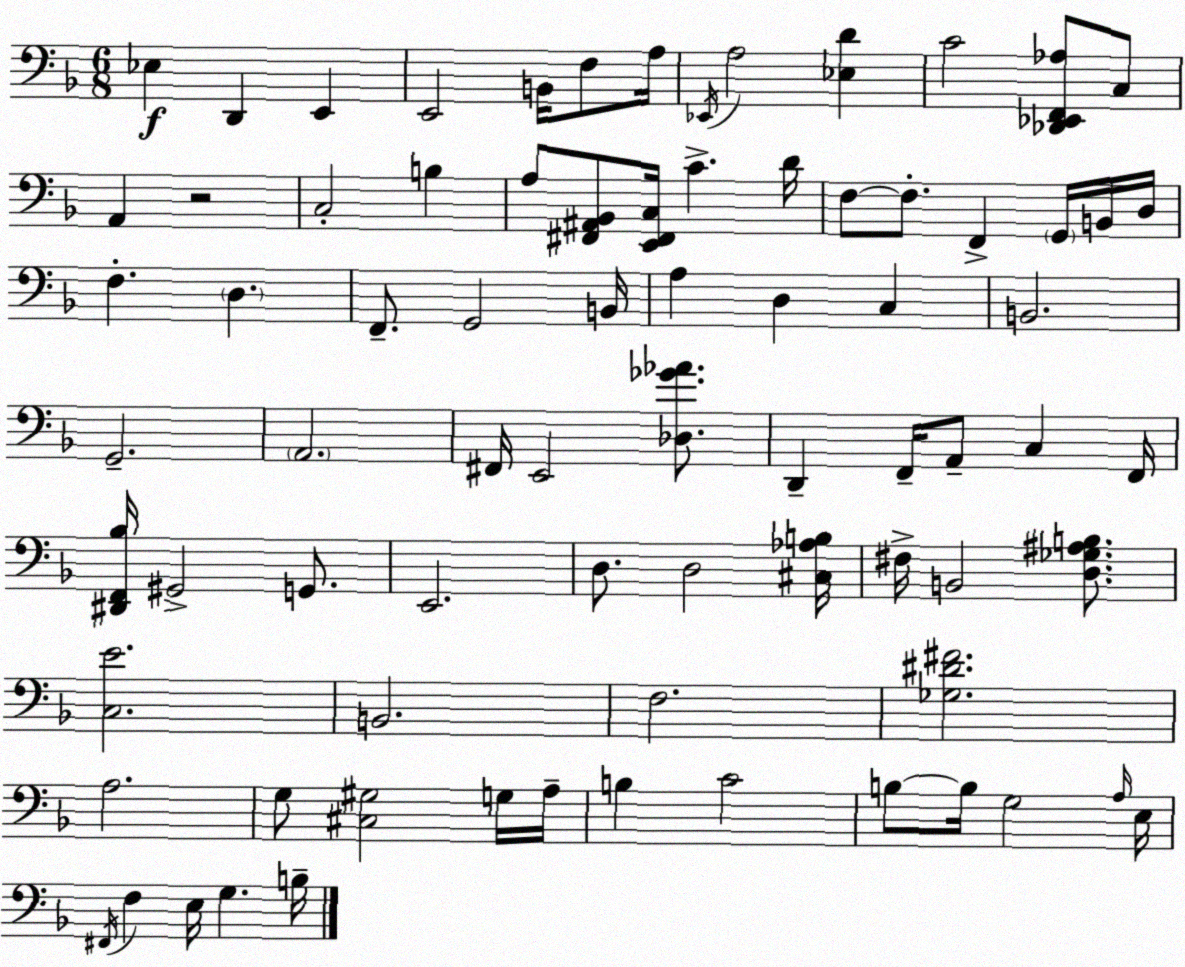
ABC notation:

X:1
T:
M:6/8
L:1/8
K:Dm clef=bass
!f!_E,2 D,,2 =E,,2 | E,,4 =B,,/2 F, A,/2 | {/_E,,/2} A,4 [_E,D]2 | C4 [_D,,_E,,F,,_A,] C, |
A,,2 z4 | .C,4 =B,2 | A, [^F,,^A,,B,,] [E,,^F,,C,]/2 !accent!C3 D/2 | F,- .F,3/2 !accent!F,,2 G,,/2 =B,,/2 D,/2 |
.F,3 D,3 | !tenuto!F,,3/2 G,,4 =B,,/2 | A,2 D,2 C,2 | =B,,6 |
!tenuto!G,,6 | A,,6 | ^F,,/2 E,,4 [_D,_G_A]3/2 | !tenuto!D,,2 !tenuto!F,,/2 !tenuto!A,, C,2 F,,/2 |
[^D,,F,,B,]/2 !accent!^G,,4 =G,,3/2 | E,,6 | D,3/2 D,4 [^C,_A,=B,]/2 | !accent!^F,/2 =B,,4 [D,_G,^A,=B,]3/2 |
[C,E]6 | =B,,6 | F,6 | [_G,^D^F]6 |
A,6 | G, [^C,^G,]4 =G,/2 !tenuto!A,/2 | =B,2 C4 | =B,- =B,/2 G,4 {A,/2} E,/2 |
{/^F,,/2} =F,2 E,/2 G,3 !tenuto!=B,/2 |]